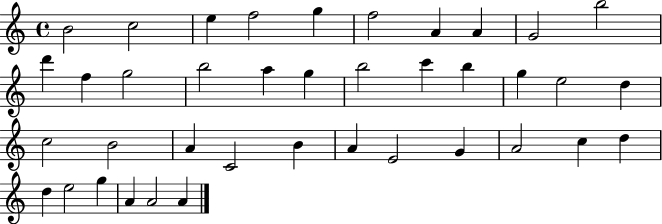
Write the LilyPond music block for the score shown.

{
  \clef treble
  \time 4/4
  \defaultTimeSignature
  \key c \major
  b'2 c''2 | e''4 f''2 g''4 | f''2 a'4 a'4 | g'2 b''2 | \break d'''4 f''4 g''2 | b''2 a''4 g''4 | b''2 c'''4 b''4 | g''4 e''2 d''4 | \break c''2 b'2 | a'4 c'2 b'4 | a'4 e'2 g'4 | a'2 c''4 d''4 | \break d''4 e''2 g''4 | a'4 a'2 a'4 | \bar "|."
}